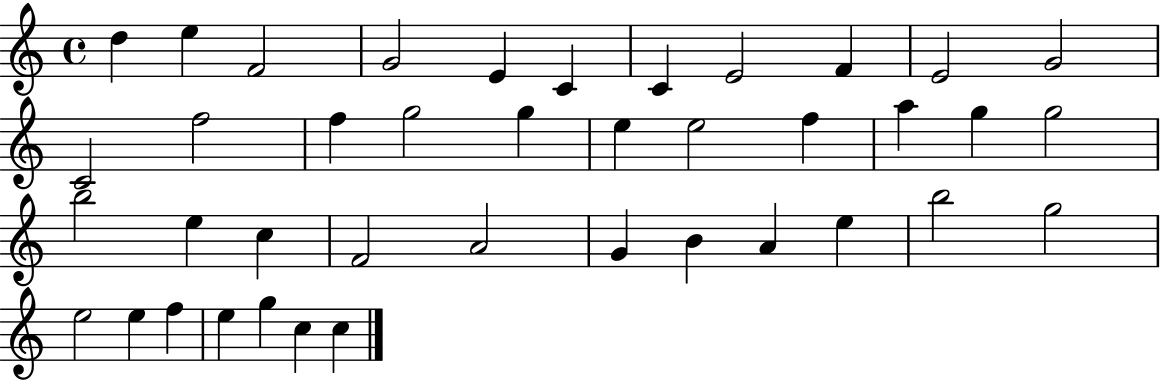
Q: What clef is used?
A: treble